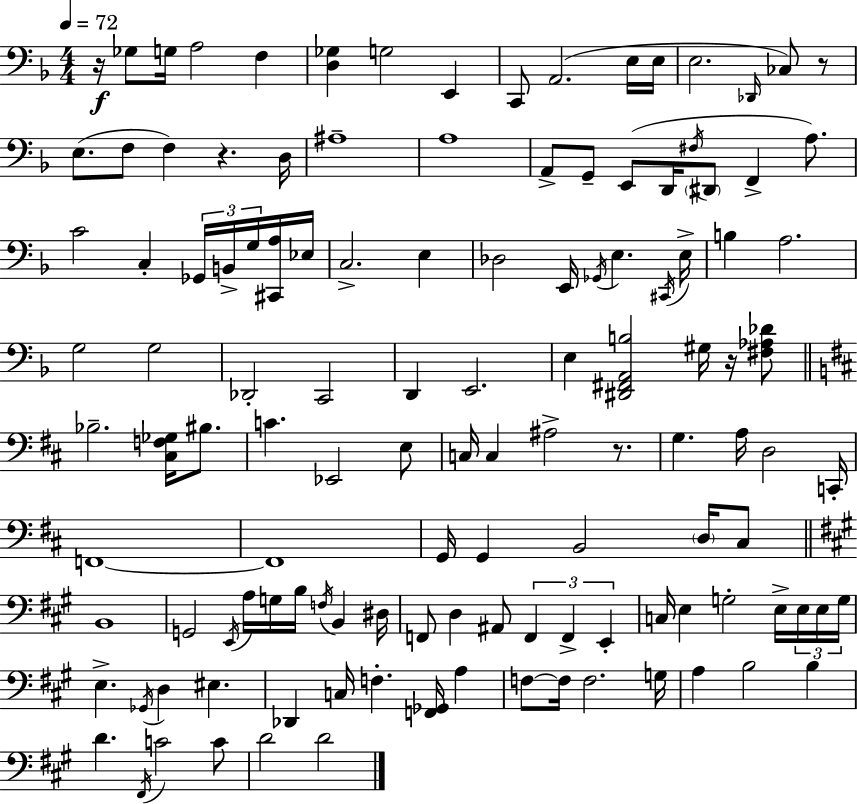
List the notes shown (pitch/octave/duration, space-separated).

R/s Gb3/e G3/s A3/h F3/q [D3,Gb3]/q G3/h E2/q C2/e A2/h. E3/s E3/s E3/h. {Db2/s} Cb3/e R/e E3/e. F3/e F3/q R/q. D3/s A#3/w A3/w A2/e G2/e E2/e D2/s {F#3/s} D#2/e F2/q A3/e. C4/h C3/q 3(Gb2/s B2/s G3/s) [C#2,A3]/s Eb3/s C3/h. E3/q Db3/h E2/s {Gb2/s} E3/q. {C#2/s} E3/s B3/q A3/h. G3/h G3/h Db2/h C2/h D2/q E2/h. E3/q [D#2,F#2,A2,B3]/h G#3/s R/s [F#3,Ab3,Db4]/e Bb3/h. [C#3,F3,Gb3]/s B#3/e. C4/q. Eb2/h E3/e C3/s C3/q A#3/h R/e. G3/q. A3/s D3/h C2/s F2/w F2/w G2/s G2/q B2/h D3/s C#3/e B2/w G2/h {E2/s} A3/s G3/s B3/s {F3/s} B2/q D#3/s F2/e D3/q A#2/e 3(F2/q F2/q E2/q) C3/s E3/q G3/h E3/s 3(E3/s E3/s G3/s) E3/q. {Gb2/s} D3/q E#3/q. Db2/q C3/s F3/q. [F2,Gb2]/s A3/q F3/e F3/s F3/h. G3/s A3/q B3/h B3/q D4/q. {F#2/s} C4/h C4/e D4/h D4/h